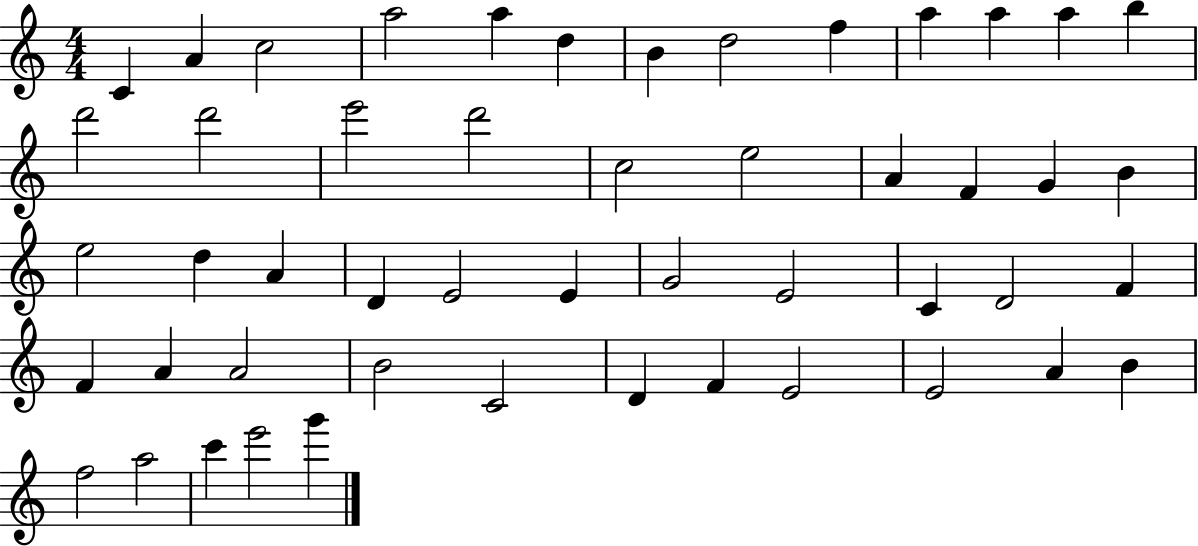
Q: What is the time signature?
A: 4/4